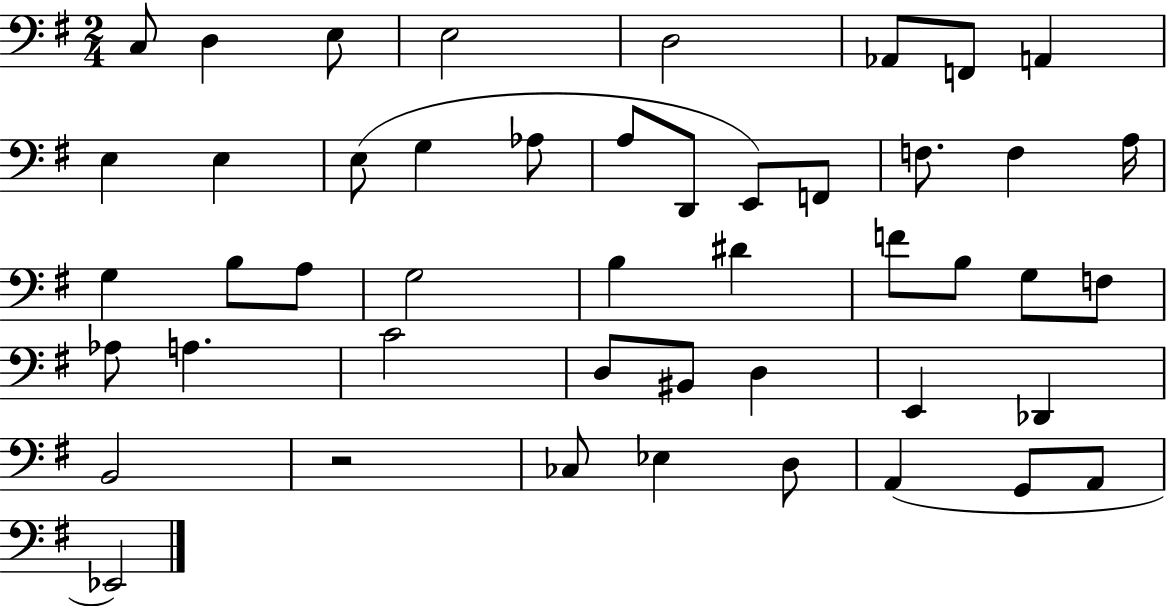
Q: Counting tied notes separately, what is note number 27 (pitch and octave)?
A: F4